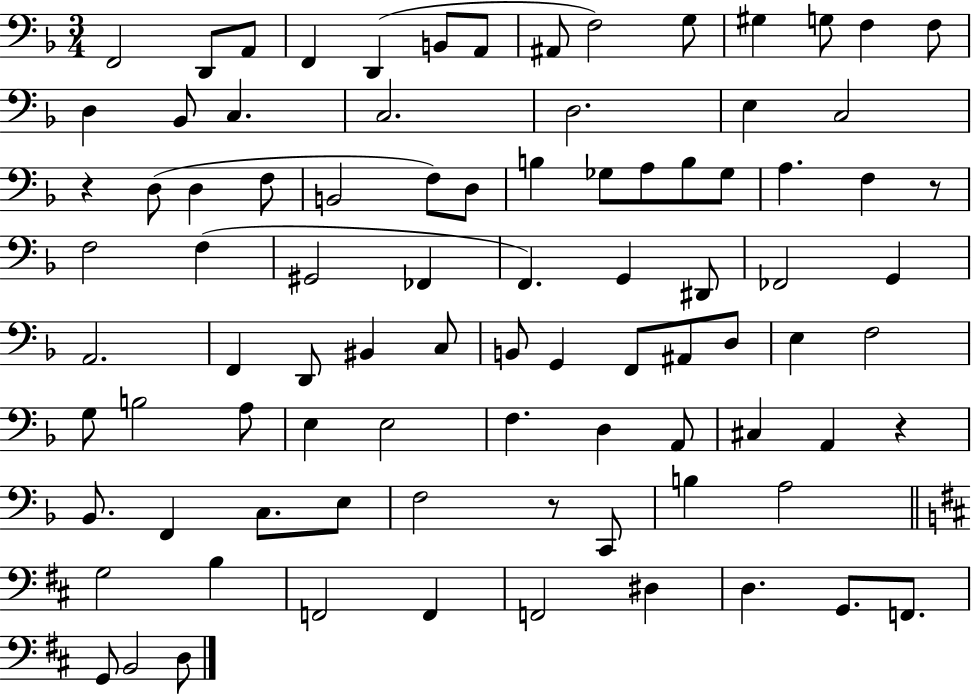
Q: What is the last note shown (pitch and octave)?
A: D3